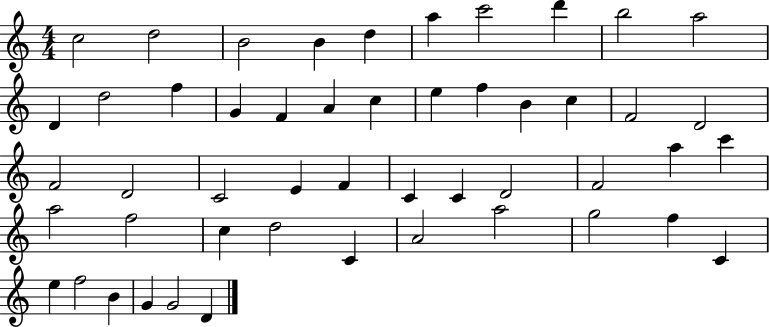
X:1
T:
M:4/4
L:1/8
K:C
c4 d4 | B4 B2 d2 | a2 c'4 d'2 | b4 a4 |
D2 d4 f2 | G2 F2 A2 c2 | e2 f2 B2 c2 | F4 D4 |
F4 D4 | C4 E2 F2 | C2 C2 D4 | F4 a2 c'2 |
a4 f4 | c2 d4 C2 | A4 a4 | g4 f2 C2 |
e2 f4 B2 | G2 G4 D2 |]